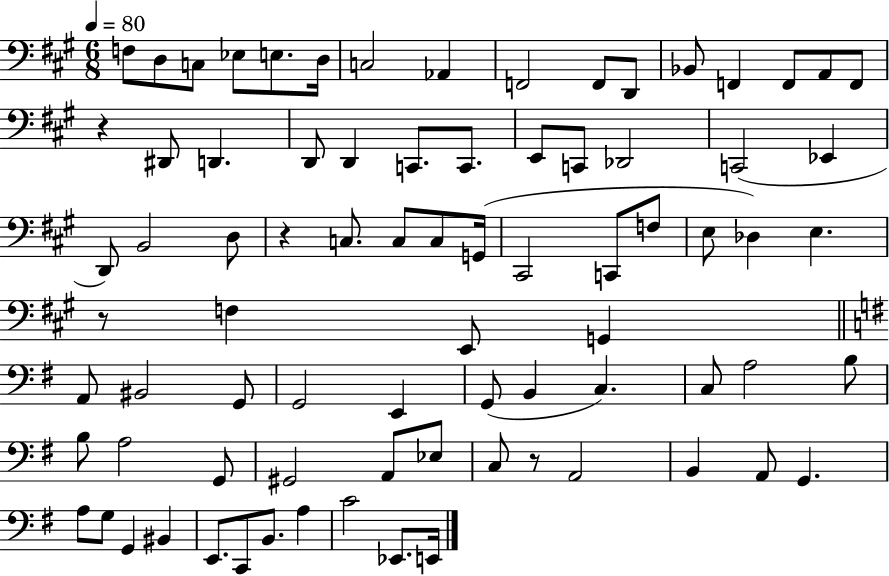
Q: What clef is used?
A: bass